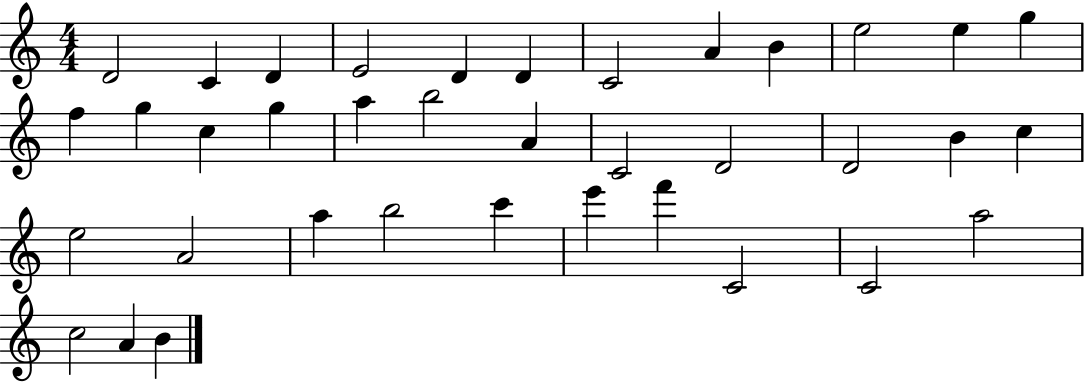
D4/h C4/q D4/q E4/h D4/q D4/q C4/h A4/q B4/q E5/h E5/q G5/q F5/q G5/q C5/q G5/q A5/q B5/h A4/q C4/h D4/h D4/h B4/q C5/q E5/h A4/h A5/q B5/h C6/q E6/q F6/q C4/h C4/h A5/h C5/h A4/q B4/q